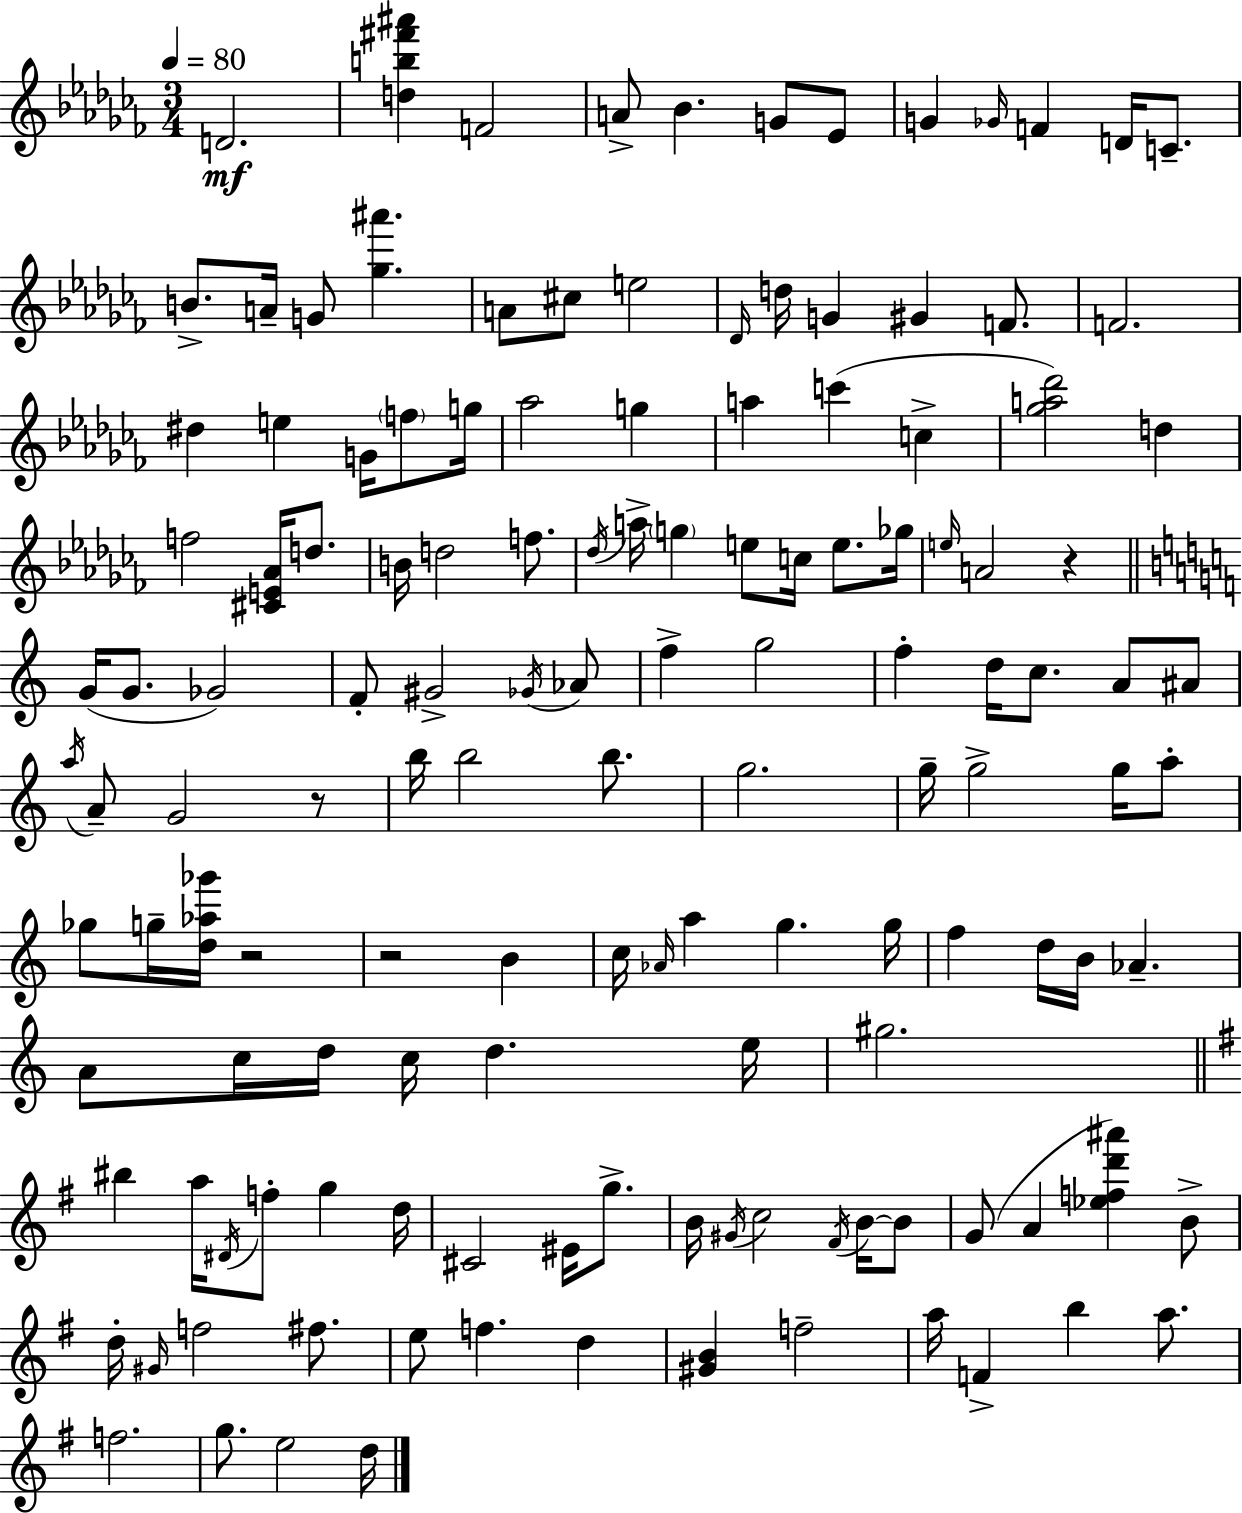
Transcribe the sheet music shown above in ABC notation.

X:1
T:
M:3/4
L:1/8
Q:1/4=80
K:Abm
!mf!=D6 | [=d=b^f'^a']2 =F4 | !accent!=A B3 =G E | =G2 {_G/2} =F2 =D/2 !tenuto!=C3/2 |
!accent!=B3/2 !tenuto!=A/2 =G [_g^a']3 | =A ^c =e4 | {D/2} =d/2 =G2 ^G2 =F3/2 | =F6 |
^d2 =e2 =G/2 =f =g/2 | a4 =g2 | =a2 (=c'2 !accent!=c2 | [g=ad']4) =d2 |
=f4 [^C=EA]/2 =d3/2 | =B/2 =d4 =f3/2 | {/d/2} !accent!=a/2 =g2 =e =c/2 =e3/2 _g/2 | {=e/2} =A4 z2 ||
K:Am
(G/2 G3/2 _G4) | .F !accent!^G4 {/_G/2} _A | !accent!f2 g4 | .f2 d/2 c3/2 A ^A |
{/a/2} !tenuto!A G4 z | b/2 b4 b3/2 | g6 | !tenuto!g/2 !accent!g4 g/2 .a |
_g !tenuto!=g/2 [d_a_g']/2 z4 | z4 B2 | c/2 {_A/2} =a2 g3 g/2 | f2 d/2 B/2 !tenuto!_A3 |
A c/2 d/2 c/2 d3 e/2 | ^g6 ||
K:G
^b2 a/2 {/^D/2} .=f g2 =d/2 | ^C4 ^E/2 !accent!g3/2 | B/2 {/^G/2} c4 {/F/2} B/2- B | (G A2 [_e=fd'^a']2) !accent!B |
.d/2 {^G/2} =f4 ^f3/2 | e =f3 d2 | [^GB]2 !tenuto!=f4 | a/2 !accent!=F2 b2 a3/2 |
=f6 | g3/2 e4 d/2 |]